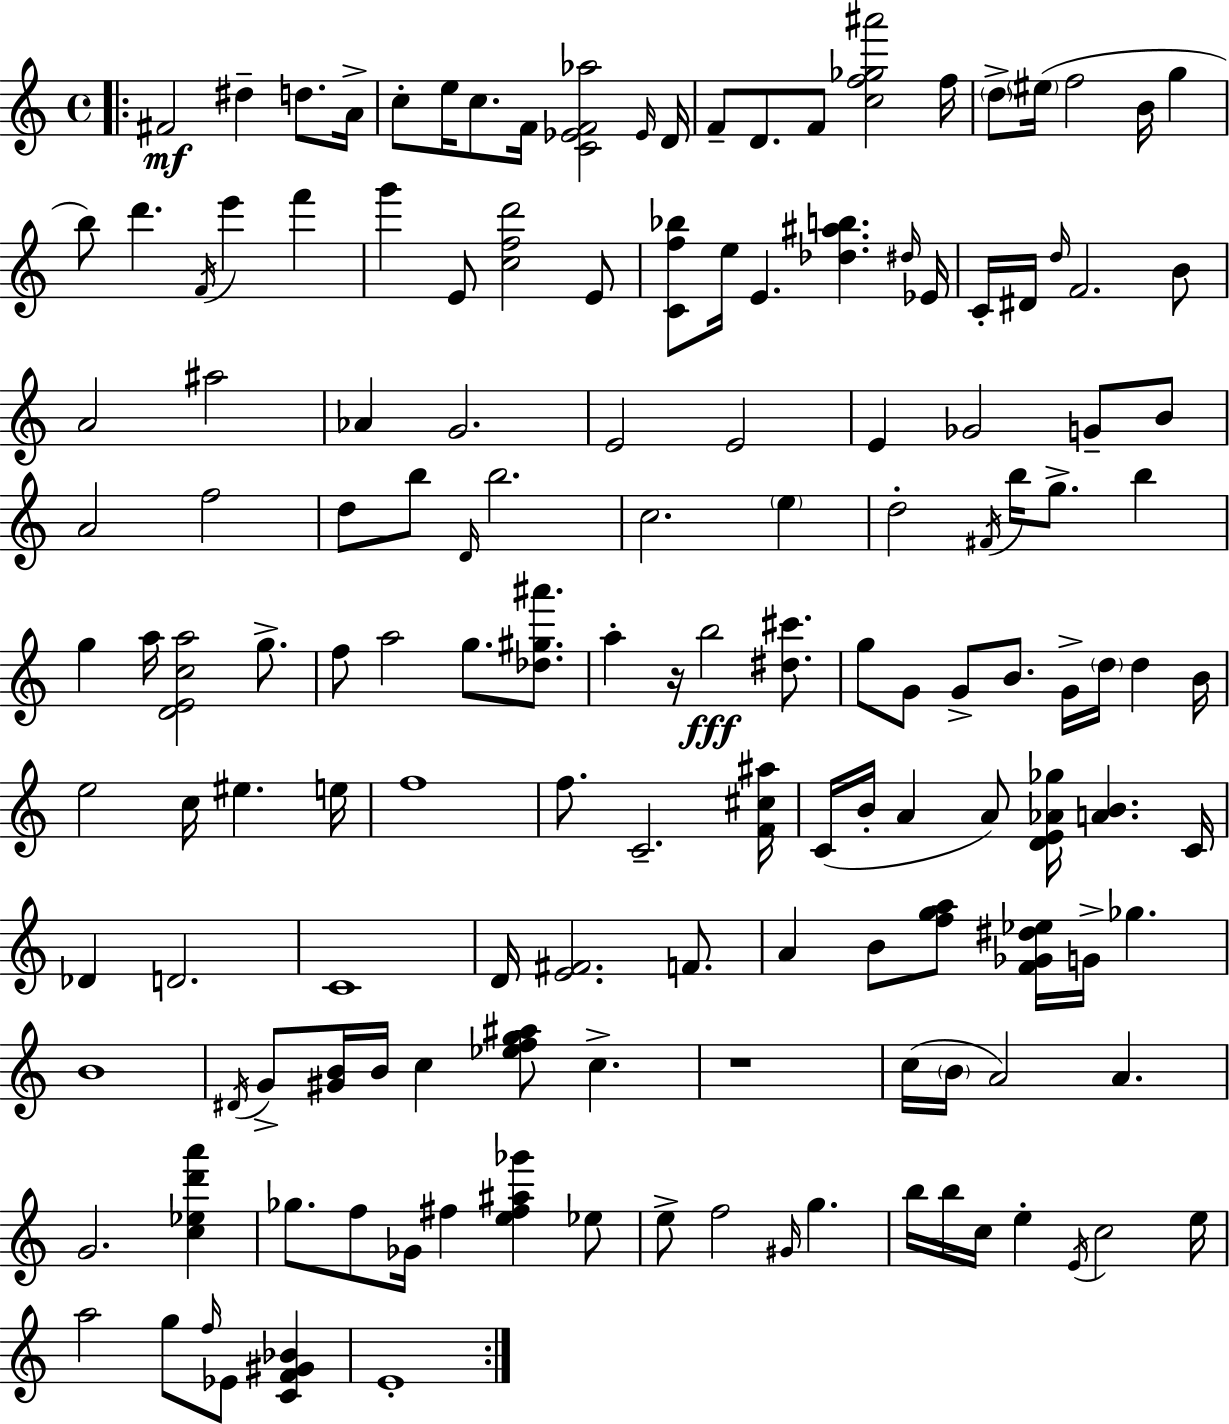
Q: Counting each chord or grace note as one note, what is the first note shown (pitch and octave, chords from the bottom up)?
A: F#4